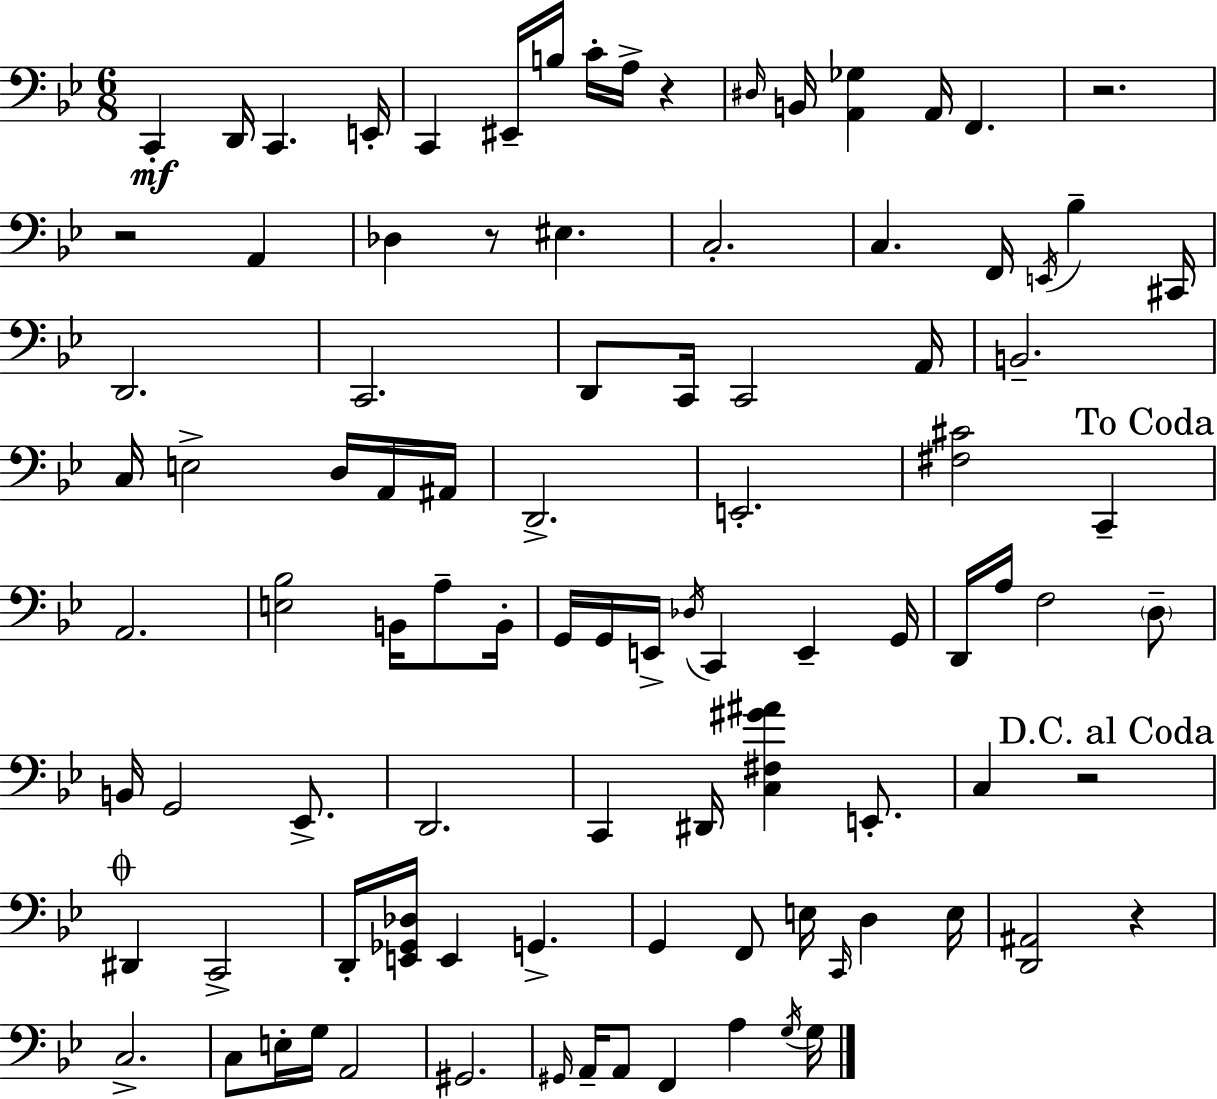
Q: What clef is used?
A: bass